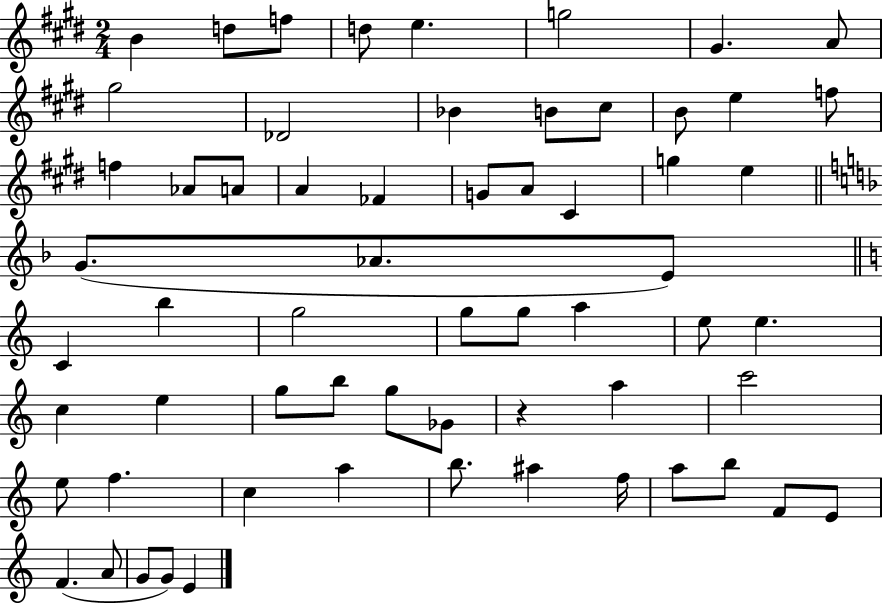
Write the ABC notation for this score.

X:1
T:
M:2/4
L:1/8
K:E
B2 =d =f | =d e3 | =g4 | G3 A |
g4 | _D4 | _B2 =B c | B e2 =f |
=f2 _A =A | A2 _F2 | =G A C2 | =g2 e2 ||
K:F
(G3/2 _A3/2 E) ||
K:C
C2 b2 | g4 | g g a2 | e e3 |
c2 e2 | g b g _G | z2 a2 | c'4 |
e f3 | c2 a2 | b3/2 ^a2 f/2 | a b F E |
(F3 A | G G) E2 |]